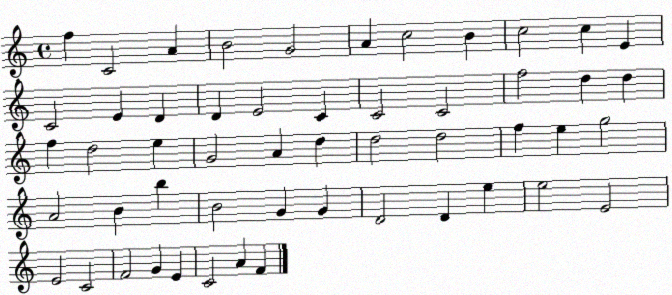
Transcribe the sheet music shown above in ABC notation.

X:1
T:
M:C
L:1/8
K:C
f2 C4 A2 | B4 G4 | A2 c4 B2 | c4 c2 E2 |
C4 E2 D2 | D2 E4 C2 | C4 C4 | f4 d2 d2 |
f2 d4 e2 | G4 A2 d2 | d4 d4 | f2 e2 g4 |
A4 B2 b2 | B4 G2 G2 | D4 D2 e2 | e4 E4 |
E4 C4 | F4 G2 E2 | C4 A2 F2 |]